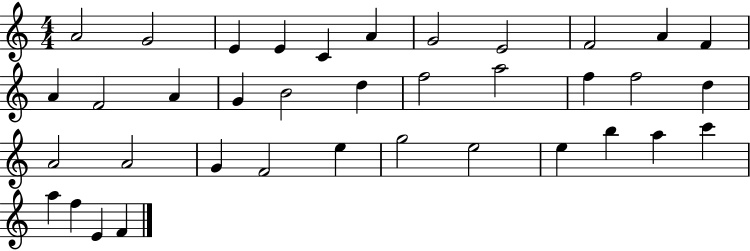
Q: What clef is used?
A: treble